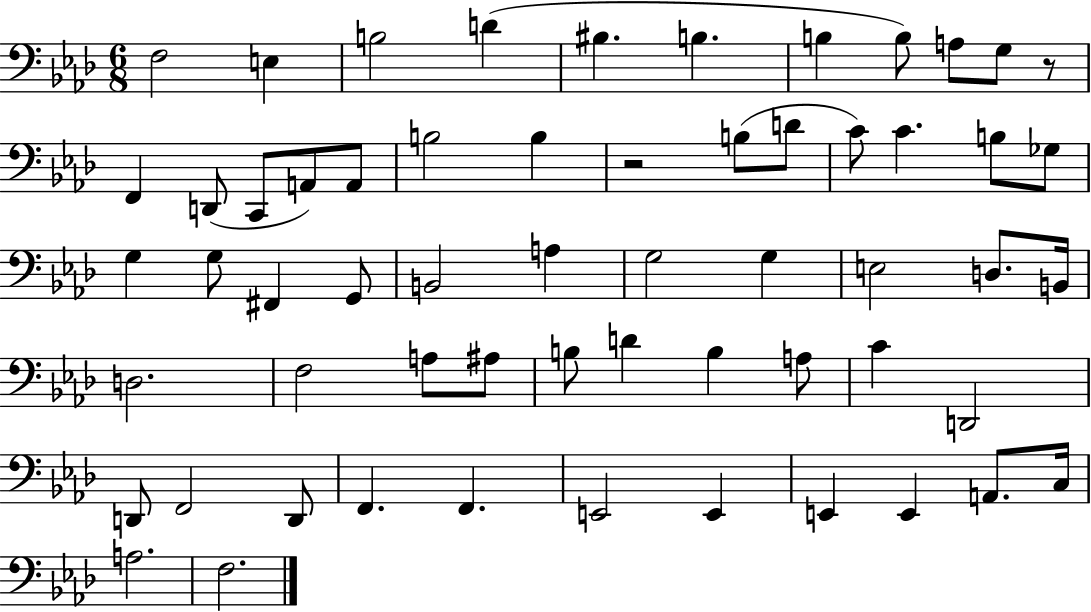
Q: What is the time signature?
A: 6/8